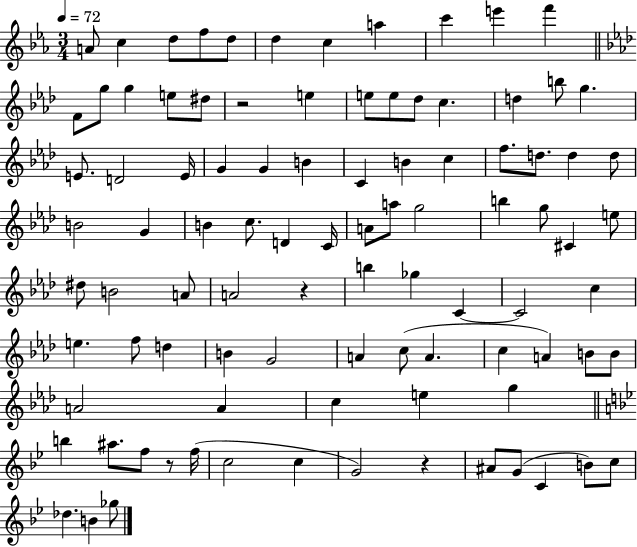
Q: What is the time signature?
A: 3/4